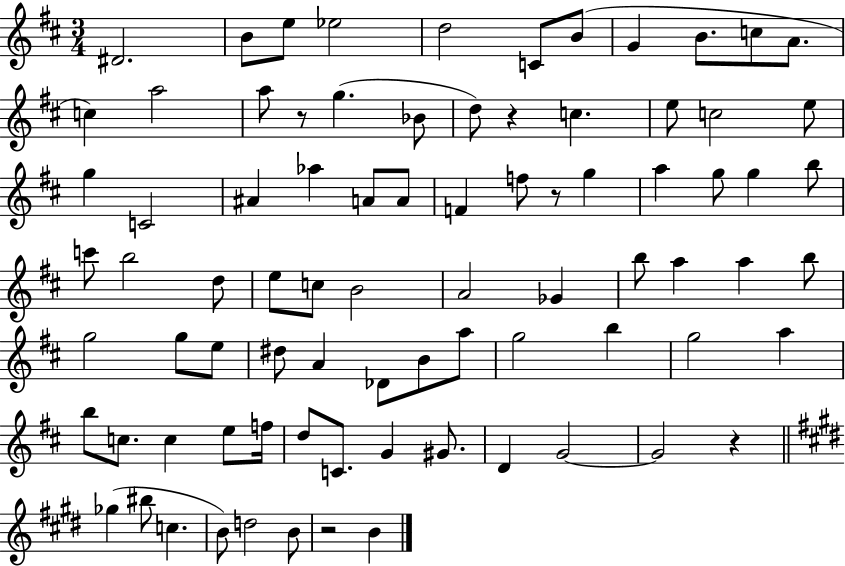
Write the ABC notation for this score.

X:1
T:
M:3/4
L:1/8
K:D
^D6 | B e _e4 | d4 =C (B | G2 B3/2 =c A3/2 |
=c2) a4 | a z (g3 _B | d) z2 =c3 | e =c4 e |
g2 =C4 | ^A2 _a2 =A =A | =F2 =f z g2 | a2 g g2 b |
=c' b4 d | e =c B4 | A4 _G2 | b a2 a2 b |
g4 g e | ^d A2 _D B a | g4 b2 | g4 a2 |
b =c3/2 =c2 e =f/2 | d =C3/2 G2 ^G3/2 | D2 G4- | G4 z2 ||
K:E
(_g2 ^b =c3 | B) =d4 B | z4 B2 |]